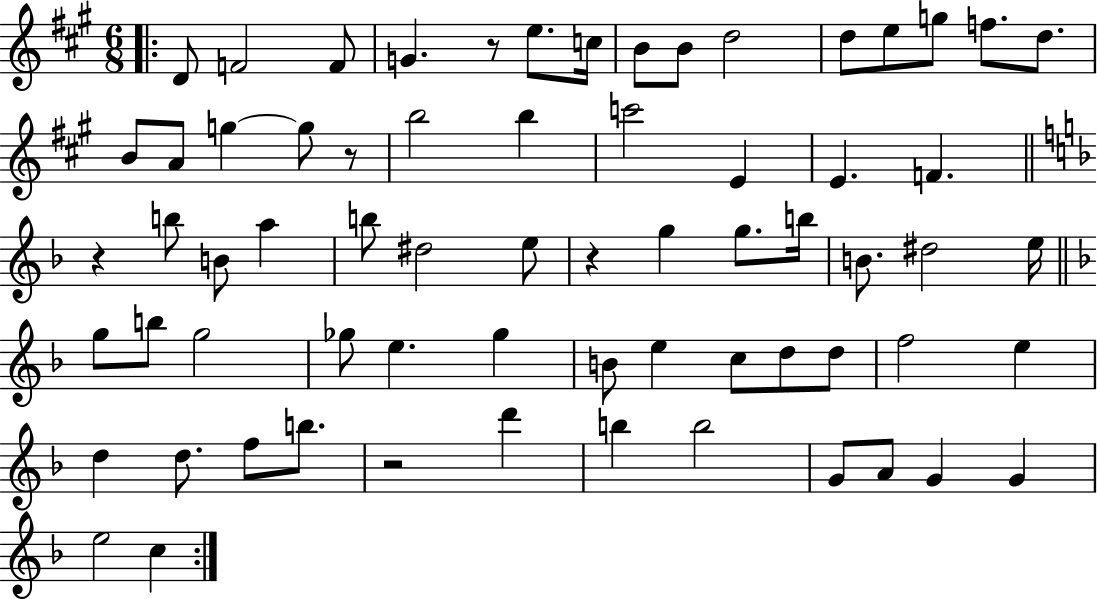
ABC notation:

X:1
T:
M:6/8
L:1/8
K:A
|: D =F4 =F | =G3 z e3/2 =c/2 | B B d4 | d e =g =f3/2 d3/2 |
B A =g2- =g z | b4 b2 | =c'4 E2 | E3 =F3 ||
K:F
z2 =b =B a2 | =b ^d4 e | z2 g2 g3/2 =b/2 | =B3/2 ^d4 e/2 ||
K:F
g =b g4 | _g e3 _g2 | =B e2 c d d | f4 e2 |
d2 d3/2 f =b3/2 | z4 d'2 | =b2 =b4 | G A G2 G2 |
e4 c2 :|